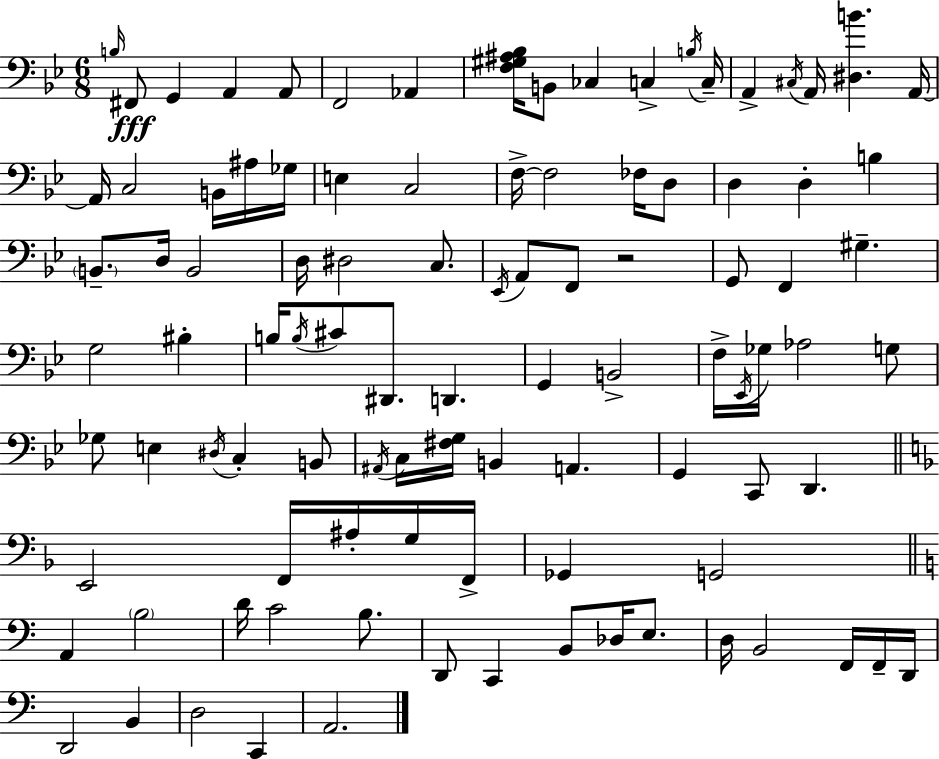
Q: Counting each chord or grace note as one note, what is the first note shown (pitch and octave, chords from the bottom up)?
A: B3